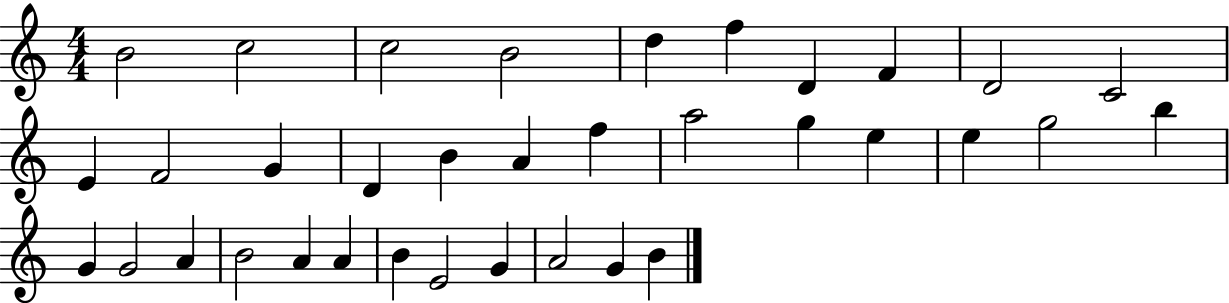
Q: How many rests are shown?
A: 0